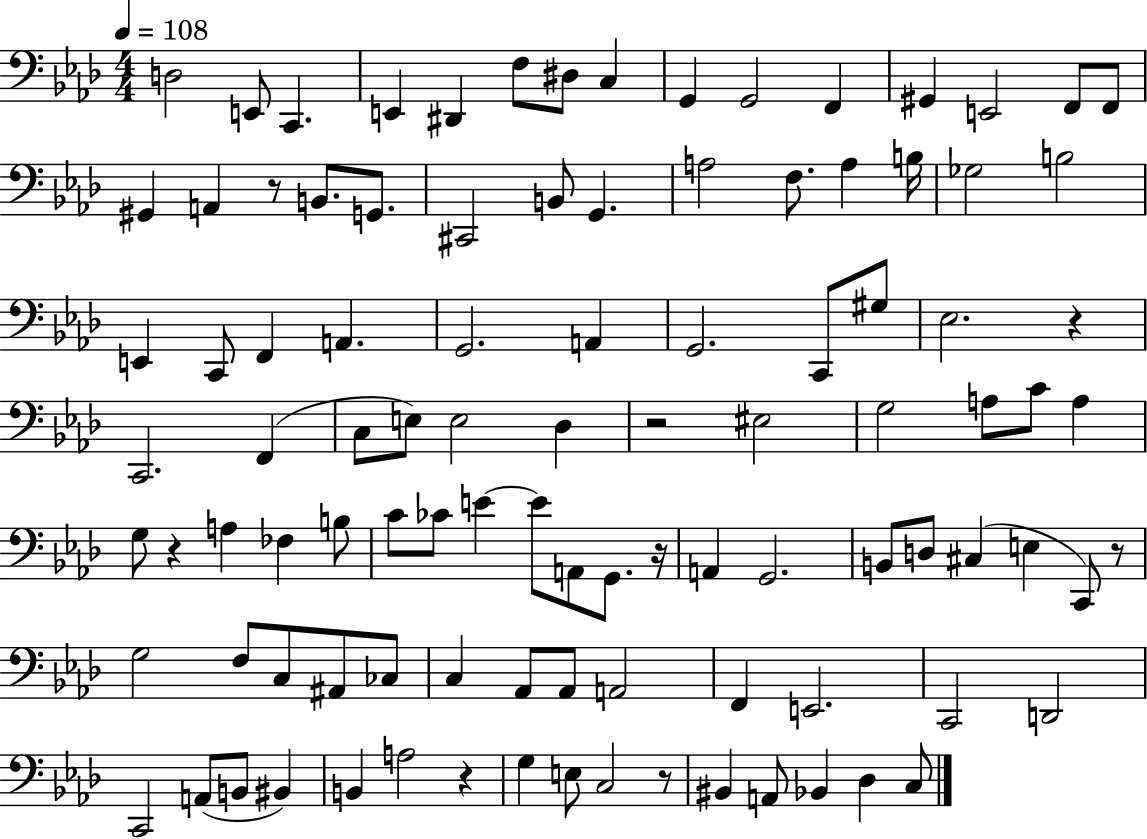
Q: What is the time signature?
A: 4/4